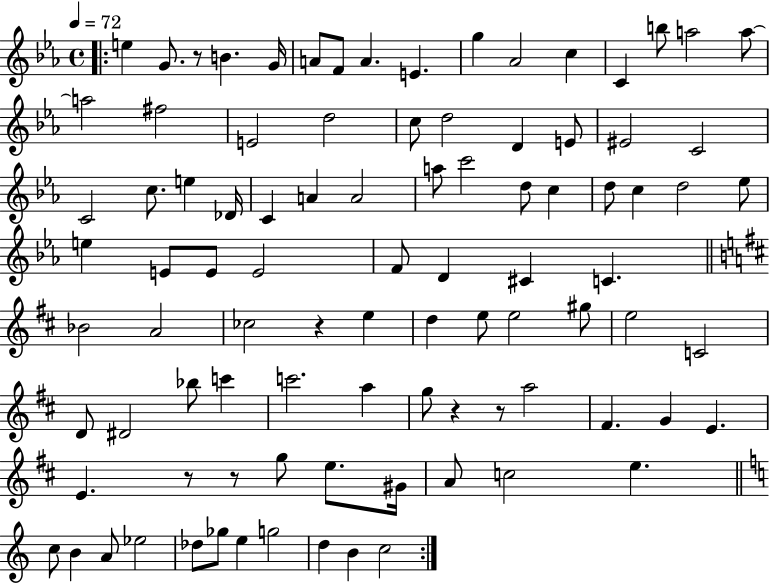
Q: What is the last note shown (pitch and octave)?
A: C5